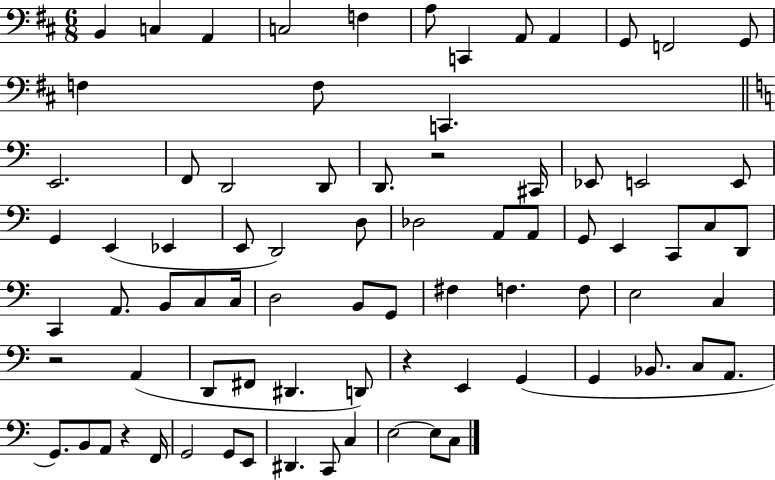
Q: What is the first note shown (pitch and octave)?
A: B2